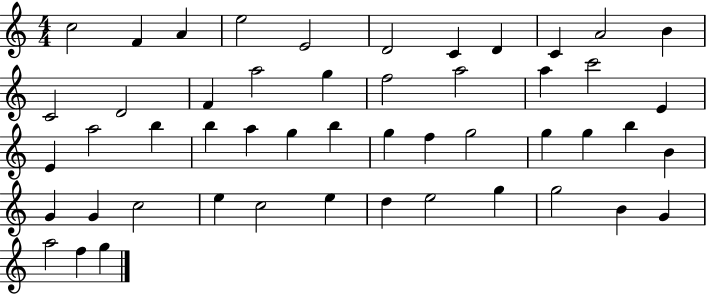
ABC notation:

X:1
T:
M:4/4
L:1/8
K:C
c4 F2 A2 | e4 E4 | D4 C2 D2 | C2 A4 B2 |
C4 D4 | F2 a4 g2 | f4 a4 | a2 c'4 E2 |
E2 a4 b2 | b2 a2 g2 b2 | g2 f2 g4 | g2 g2 b2 B2 |
G2 G2 c4 | e2 c4 e2 | d2 e4 g2 | g4 B2 G2 |
a4 f2 g2 |]